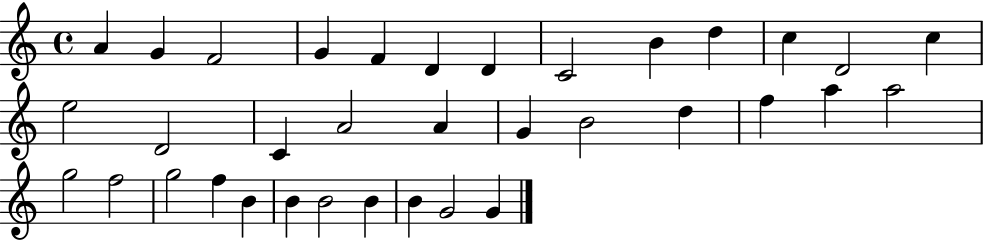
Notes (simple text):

A4/q G4/q F4/h G4/q F4/q D4/q D4/q C4/h B4/q D5/q C5/q D4/h C5/q E5/h D4/h C4/q A4/h A4/q G4/q B4/h D5/q F5/q A5/q A5/h G5/h F5/h G5/h F5/q B4/q B4/q B4/h B4/q B4/q G4/h G4/q